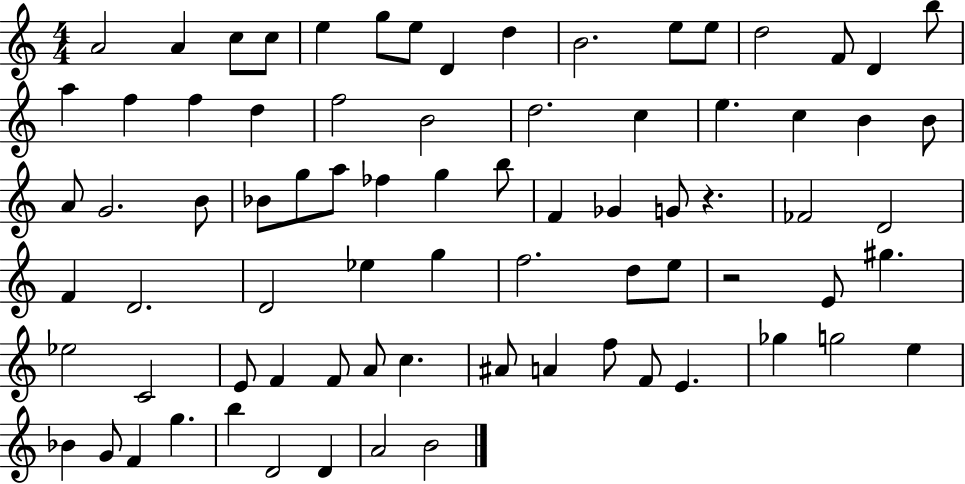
{
  \clef treble
  \numericTimeSignature
  \time 4/4
  \key c \major
  a'2 a'4 c''8 c''8 | e''4 g''8 e''8 d'4 d''4 | b'2. e''8 e''8 | d''2 f'8 d'4 b''8 | \break a''4 f''4 f''4 d''4 | f''2 b'2 | d''2. c''4 | e''4. c''4 b'4 b'8 | \break a'8 g'2. b'8 | bes'8 g''8 a''8 fes''4 g''4 b''8 | f'4 ges'4 g'8 r4. | fes'2 d'2 | \break f'4 d'2. | d'2 ees''4 g''4 | f''2. d''8 e''8 | r2 e'8 gis''4. | \break ees''2 c'2 | e'8 f'4 f'8 a'8 c''4. | ais'8 a'4 f''8 f'8 e'4. | ges''4 g''2 e''4 | \break bes'4 g'8 f'4 g''4. | b''4 d'2 d'4 | a'2 b'2 | \bar "|."
}